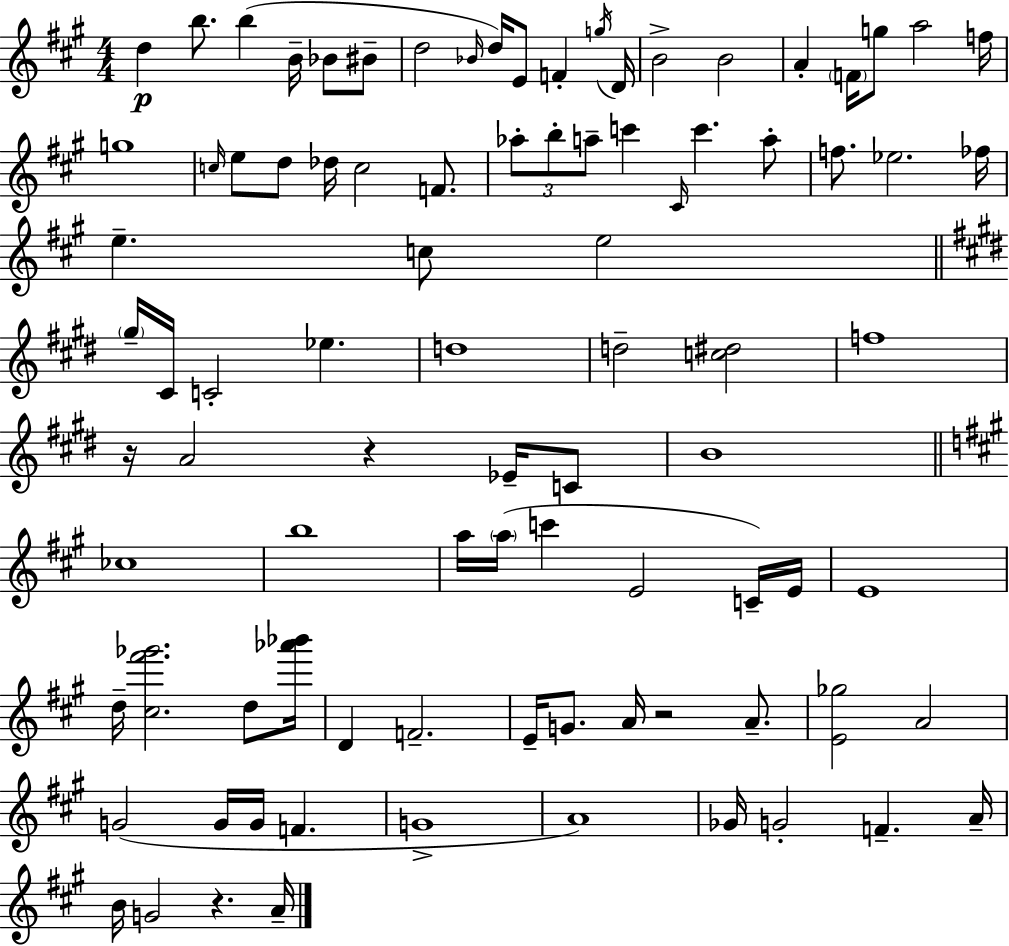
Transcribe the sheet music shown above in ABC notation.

X:1
T:
M:4/4
L:1/8
K:A
!p!d2 b3/2 (b2 !tenuto!B/2 _B !tenuto!^B | d4 {_B/2} d/2) E .=F2 {/=g/2} D/2 | !accent!B4 B4 | .A2 =F/2 =g a4 =f/2 |
=g8 | {=c/2} e d _d/2 =c4 =F3/2 | (3._a .b !tenuto!=a =c'2 {^C/2} =c'3 .=a | =f3/2 _e6 _f/2 |
!tenuto!e3 =c e4 ||
K:E
!tenuto!g/2 C/2 .=C4 _e3 | =d8 | !tenuto!=d4 [=c^d]4 | =f8 |
z/2 A4 z2 !tenuto!_E/2 =C | B8 ||
K:A
_c8 | b8 | a/2 (a/2 =c'2 E4 !tenuto!=C/2) E/2 | E8 |
!tenuto!d/2 [cf'_g']6 d [_a'_b']/2 | D2 !tenuto!=F6 | !tenuto!E/2 =G3/2 A/2 z4 !tenuto!A3/2 | [E_g]4 A4 |
(=G4 =G/2 =G/2 =F3 | !accent!=G8 | A8) | _G/2 .=G4 !tenuto!=F3 !tenuto!A/2 |
B/2 =G4 z3 !tenuto!A/2 |]